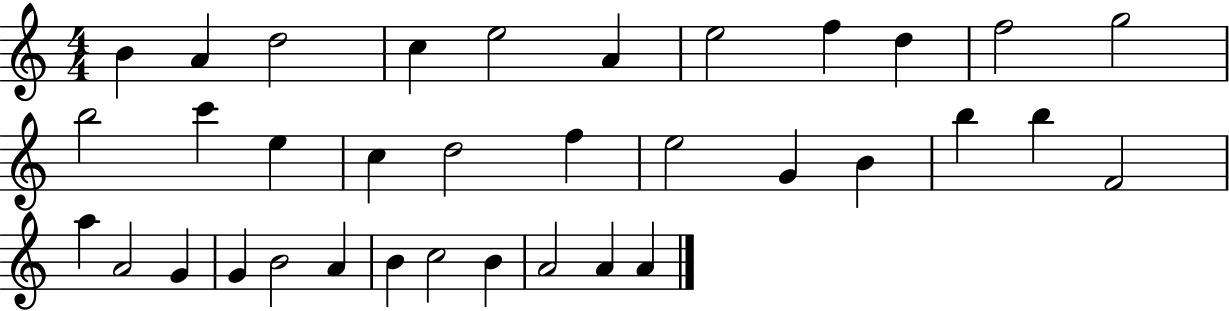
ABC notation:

X:1
T:
M:4/4
L:1/8
K:C
B2 A2 d4 | c2 e4 A2 | e4 f2 d2 | f4 g4 |
b4 c'2 e2 | c2 d4 f2 | e4 G2 B2 | b2 b2 F4 |
a2 A4 G2 | G2 B4 A2 | B2 c4 B2 | A4 A2 A2 |]